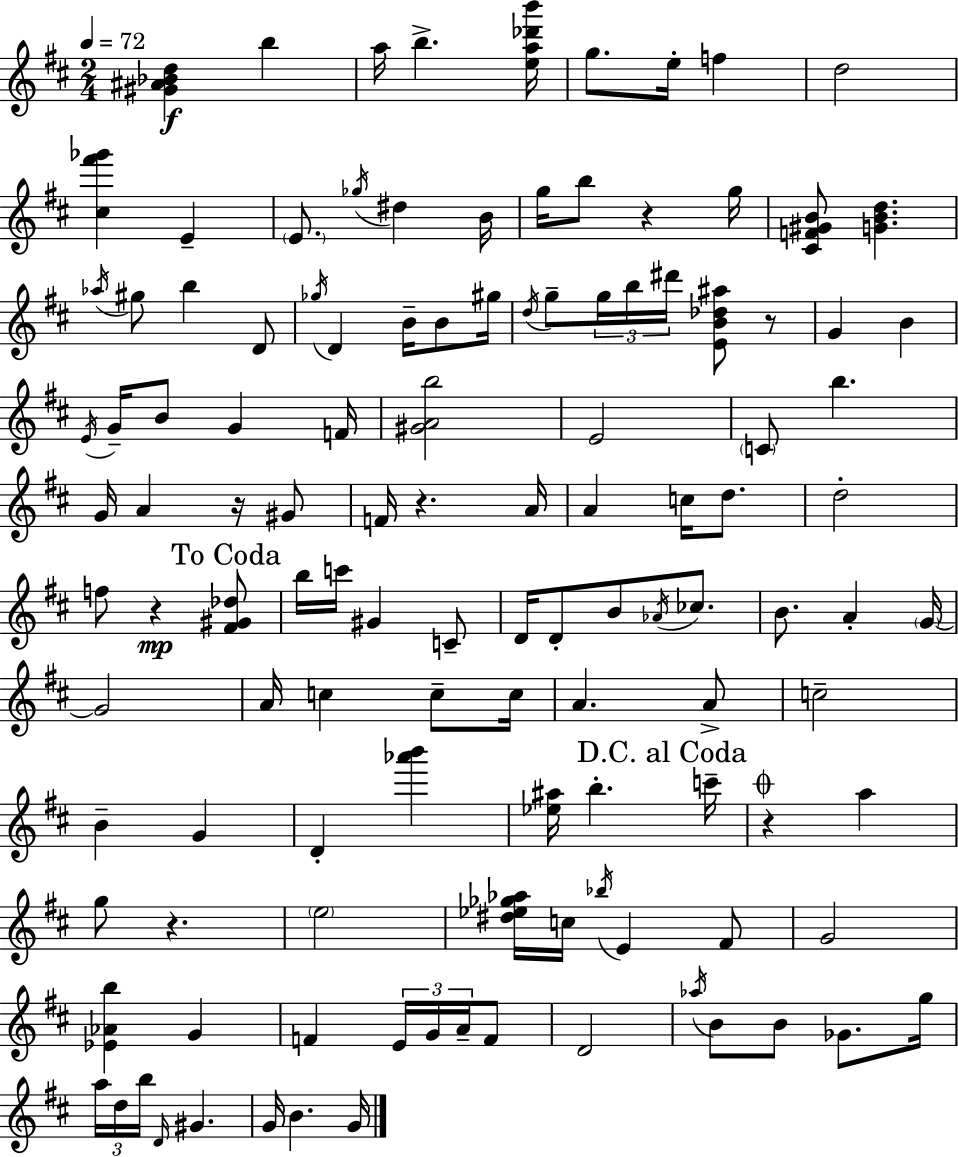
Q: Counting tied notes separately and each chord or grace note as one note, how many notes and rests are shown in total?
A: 121